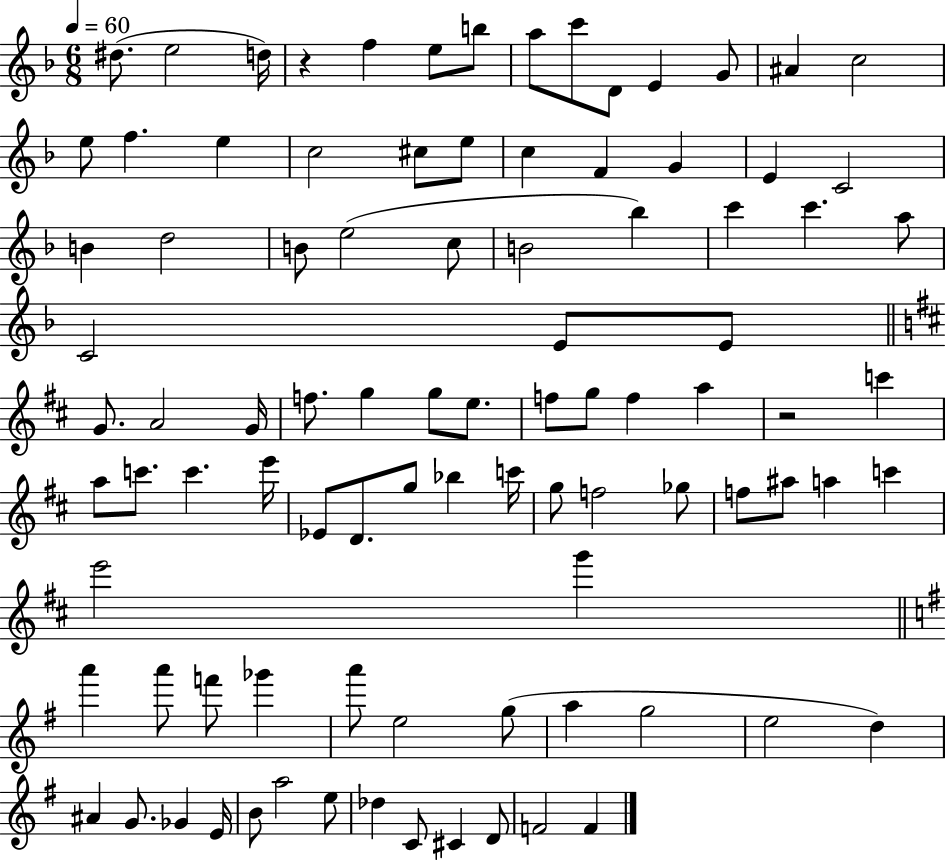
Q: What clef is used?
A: treble